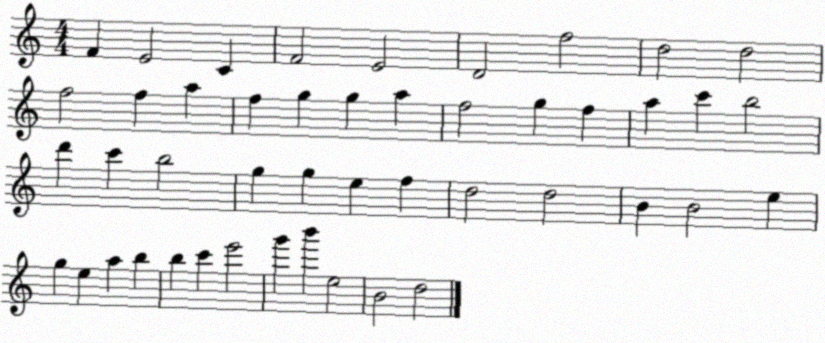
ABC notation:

X:1
T:
M:4/4
L:1/8
K:C
F2 E4 C2 | F4 E4 | D4 f4 | d4 d4 |
f4 f2 a2 | f2 g2 g2 a2 | f4 g2 f2 | a2 c'2 b4 |
d'2 c'2 b4 | g2 g2 e2 f2 | d4 d4 | B2 B4 e2 |
g2 e2 a2 b2 | b2 c'2 e'4 | g'2 b'2 e4 | B4 d4 |]